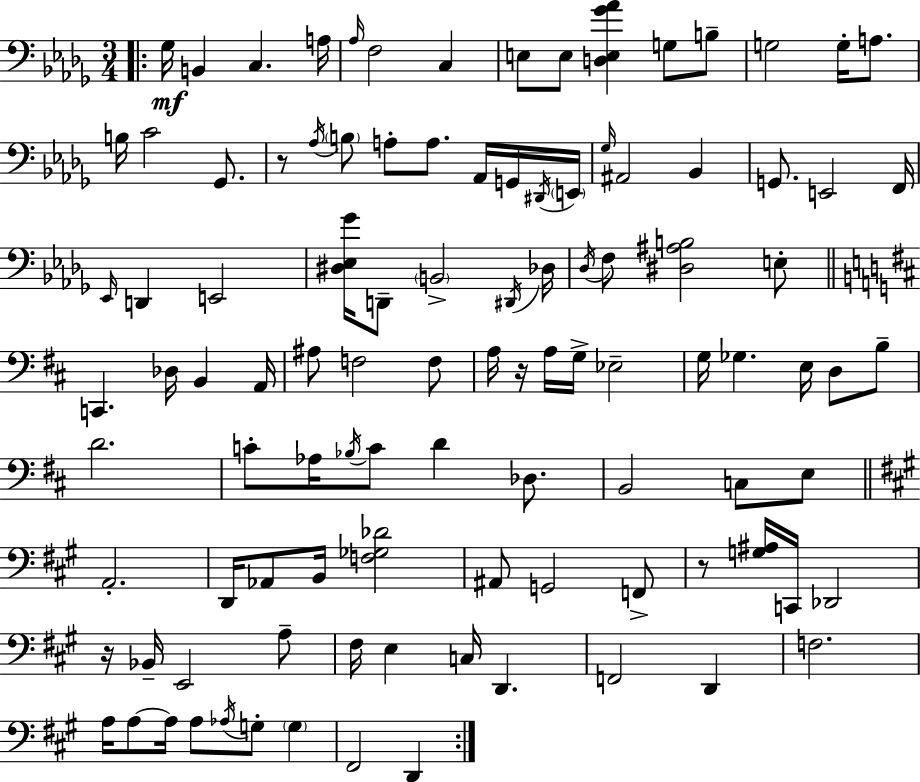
{
  \clef bass
  \numericTimeSignature
  \time 3/4
  \key bes \minor
  \repeat volta 2 { \bar ".|:" ges16\mf b,4 c4. a16 | \grace { aes16 } f2 c4 | e8 e8 <d e ges' aes'>4 g8 b8-- | g2 g16-. a8. | \break b16 c'2 ges,8. | r8 \acciaccatura { aes16 } \parenthesize b8 a8-. a8. aes,16 g,16 \acciaccatura { dis,16 } \parenthesize e,16 | \grace { ges16 } ais,2 bes,4 | g,8. e,2 f,16 | \break \grace { ees,16 } d,4 e,2 | <dis ees ges'>16 d,8-- \parenthesize b,2-> \acciaccatura { dis,16 } des16 | \acciaccatura { des16 } f8 <dis ais b>2 e8-. | \bar "||" \break \key b \minor c,4. des16 b,4 a,16 | ais8 f2 f8 | a16 r16 a16 g16-> ees2-- | g16 ges4. e16 d8 b8-- | \break d'2. | c'8-. aes16 \acciaccatura { bes16 } c'8 d'4 des8. | b,2 c8 e8 | \bar "||" \break \key a \major a,2.-. | d,16 aes,8 b,16 <f ges des'>2 | ais,8 g,2 f,8-> | r8 <g ais>16 c,16 des,2 | \break r16 bes,16-- e,2 a8-- | fis16 e4 c16 d,4. | f,2 d,4 | f2. | \break a16 a8~ a16 a8 \acciaccatura { aes16 } g8-. \parenthesize g4 | fis,2 d,4 | }
}